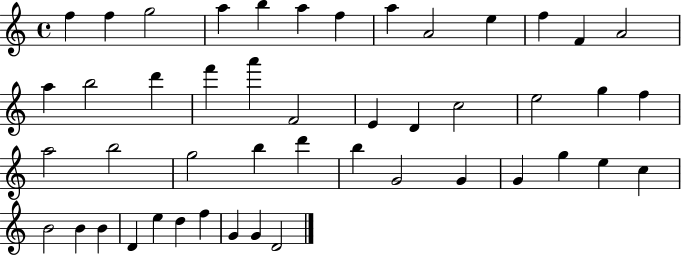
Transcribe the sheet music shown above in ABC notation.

X:1
T:
M:C
L:1/8
K:C
f2 f2 g4 | a2 b2 a2 f2 | a2 A4 e2 | f2 F2 A4 |
a2 b4 d'2 | f'2 a'2 F4 | E2 D2 c4 | e4 g2 f2 |
a4 b4 | g4 b2 d'2 | b2 G4 G2 | G2 g2 e2 c2 |
B4 B2 B2 | D2 e2 d2 f2 | G2 G2 D4 |]